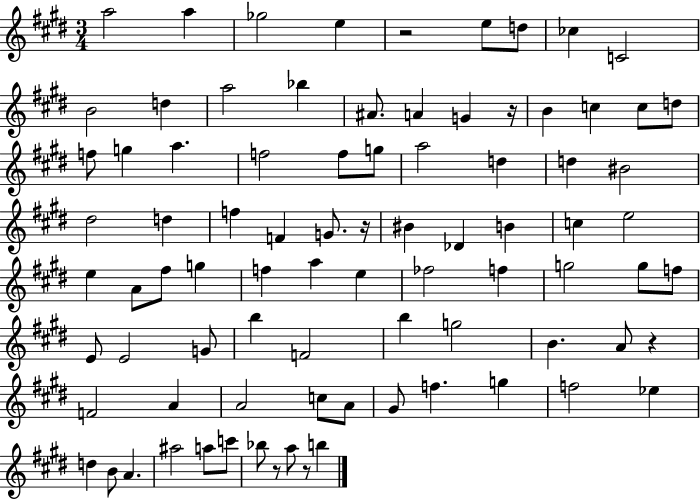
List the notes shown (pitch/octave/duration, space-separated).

A5/h A5/q Gb5/h E5/q R/h E5/e D5/e Cb5/q C4/h B4/h D5/q A5/h Bb5/q A#4/e. A4/q G4/q R/s B4/q C5/q C5/e D5/e F5/e G5/q A5/q. F5/h F5/e G5/e A5/h D5/q D5/q B#4/h D#5/h D5/q F5/q F4/q G4/e. R/s B#4/q Db4/q B4/q C5/q E5/h E5/q A4/e F#5/e G5/q F5/q A5/q E5/q Fb5/h F5/q G5/h G5/e F5/e E4/e E4/h G4/e B5/q F4/h B5/q G5/h B4/q. A4/e R/q F4/h A4/q A4/h C5/e A4/e G#4/e F5/q. G5/q F5/h Eb5/q D5/q B4/e A4/q. A#5/h A5/e C6/e Bb5/e R/e A5/e R/e B5/q